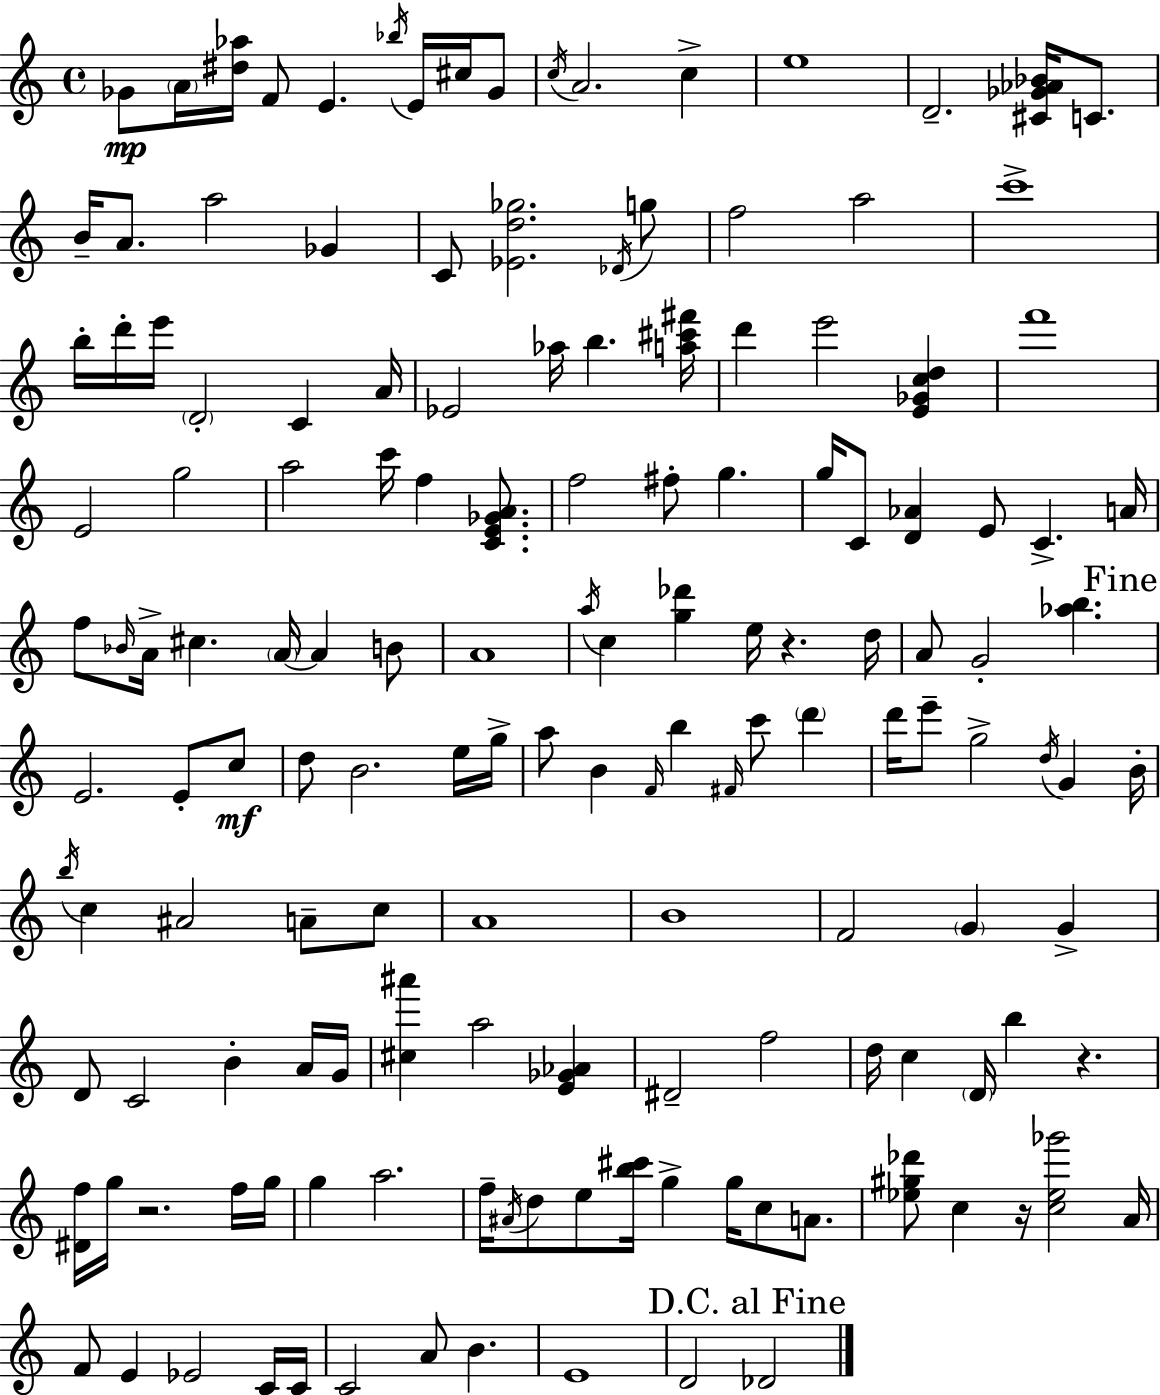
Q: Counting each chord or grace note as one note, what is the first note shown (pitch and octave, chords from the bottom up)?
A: Gb4